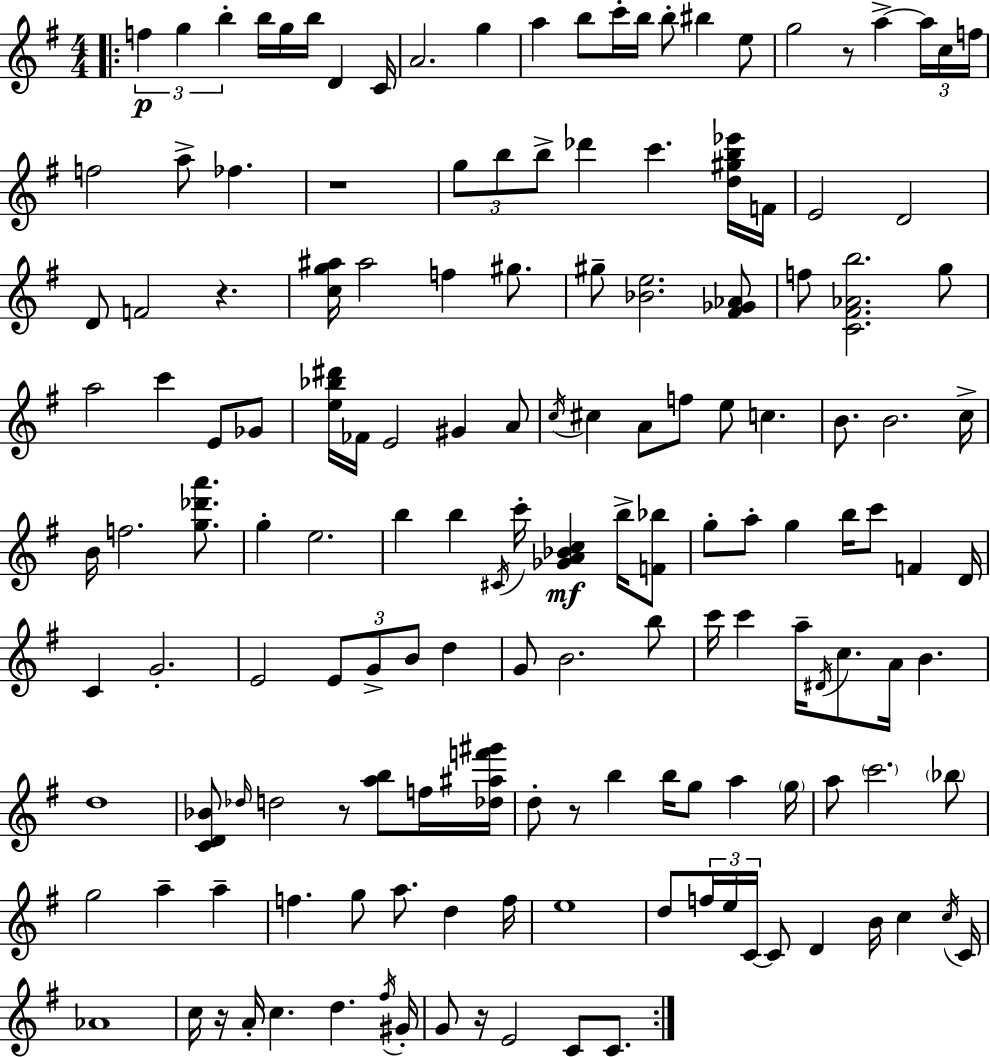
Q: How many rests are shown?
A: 7